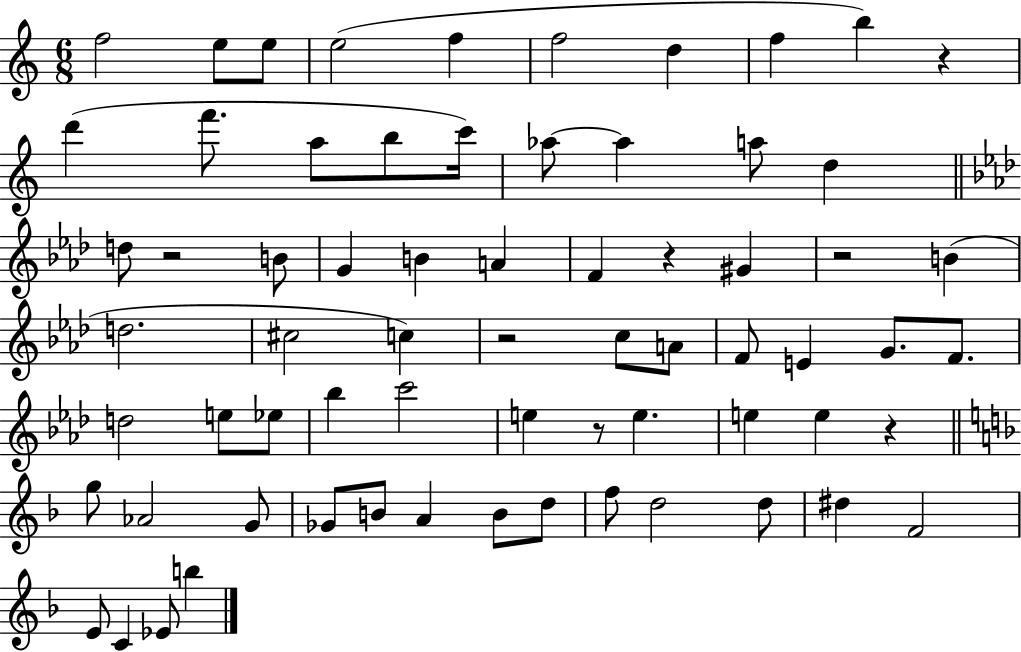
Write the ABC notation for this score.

X:1
T:
M:6/8
L:1/8
K:C
f4 e e | (e4 f2 | f4 d2 | f2 b2) z2 |
(d'2 f'3/2 a b c'/2) | _a- _a2 =a d2 ||
K:Fm
=d z4 =B | G2 =B2 =A2 | F2 z2 ^G2 | z4 (=B2 |
=d6 | ^c4 =c2) | z4 c =A | F =E2 G3/2 F3/2 |
=d4 =e _e | b2 c'4 | =e2 z =e3 | =e2 =e2 z2 ||
K:F
g _A4 G | _G =B A2 =B d | f d4 d | ^d2 F4 |
E C2 _E =b2 |]